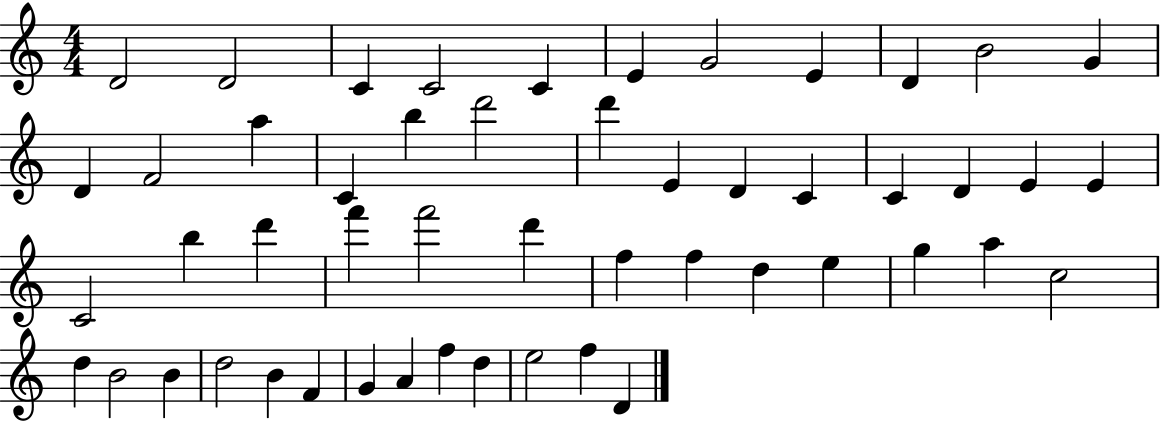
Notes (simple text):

D4/h D4/h C4/q C4/h C4/q E4/q G4/h E4/q D4/q B4/h G4/q D4/q F4/h A5/q C4/q B5/q D6/h D6/q E4/q D4/q C4/q C4/q D4/q E4/q E4/q C4/h B5/q D6/q F6/q F6/h D6/q F5/q F5/q D5/q E5/q G5/q A5/q C5/h D5/q B4/h B4/q D5/h B4/q F4/q G4/q A4/q F5/q D5/q E5/h F5/q D4/q